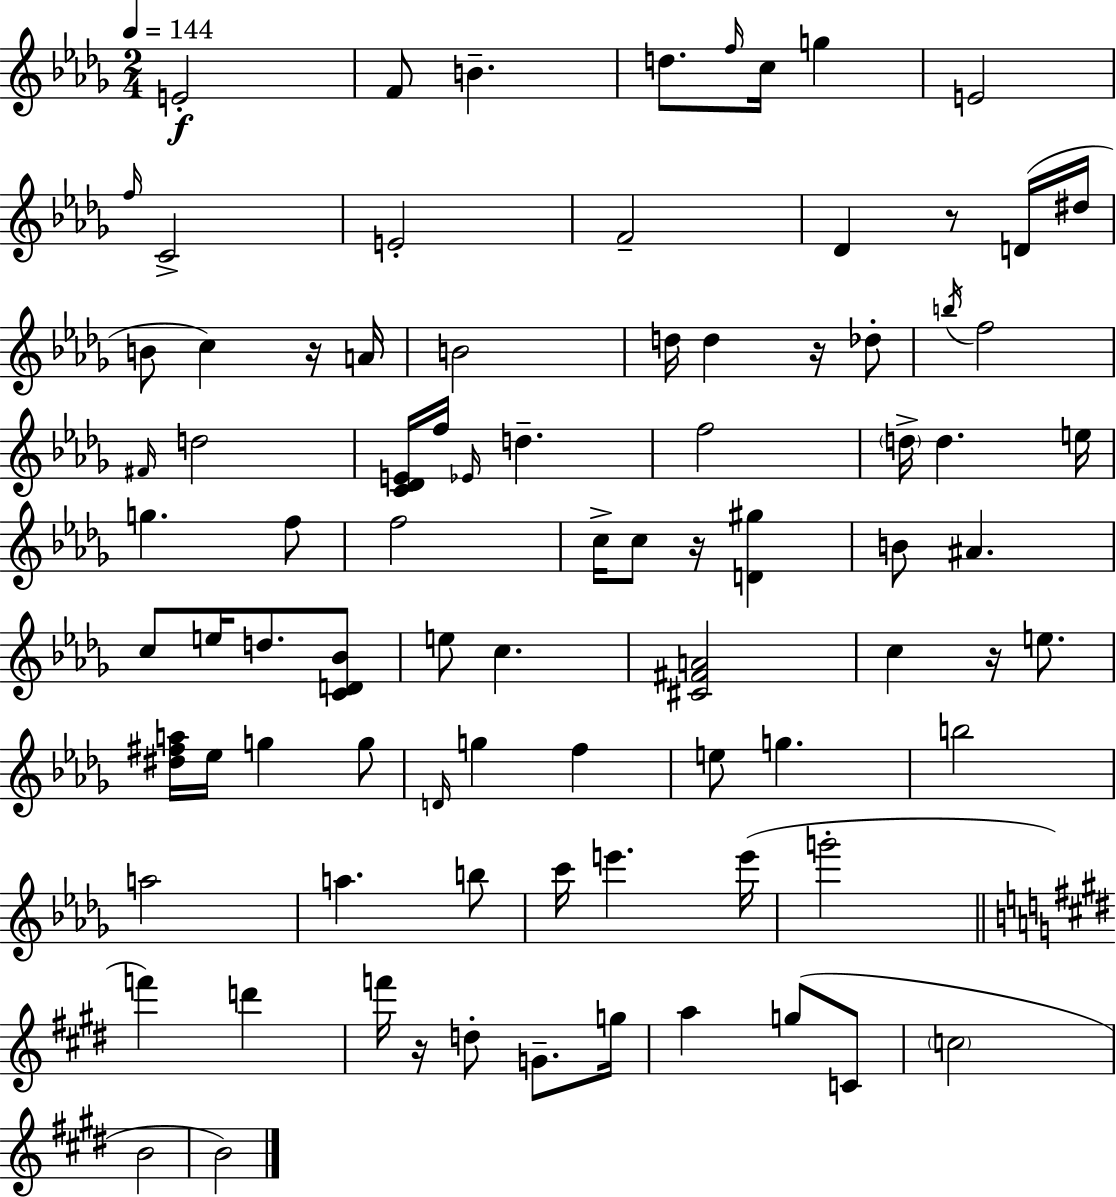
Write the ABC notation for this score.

X:1
T:
M:2/4
L:1/8
Q:1/4=144
K:Bbm
!f!.=E4 | F !tenuto!=B3 | =d3/2 {f/2} c/2 =g2 | =E4 |
{f/2} !accent!C4 | .=E4 | !tenuto!F4 | D2 z (=D/2 ^d/2 |
=B c2) z/2 =A/2 | =B4 | =d/2 =d2 z/2 ._d | {/=b/2} f4 |
{^F/2} =d4 | [CD=E]/2 f/2 {_E/2} !tenuto!=d3 | f4 | !accent!=d/2 =d3 =e/2 |
=g3 f | f4 | !accent!c/2 c z/2 [=D^g]2 | =B ^A3 |
c =e/2 =d3/2 [C=DB] | =e c3 | [^C^F=A]4 | c2 z/2 =e3/2 |
[^d^f=a]/2 e/2 =g2 =g | {=D/2} =g2 f2 | =e =g3 | =b4 |
=a4 | =a3 =b | c'/2 =e'3 (=e'/2 | .=g'4 ||
K:E
=f'2) =d'2 | =f'/2 z/2 .=d !tenuto!=G3/2 =g/2 | a2 (=g =C | =c4 |
B4 | B4) |]